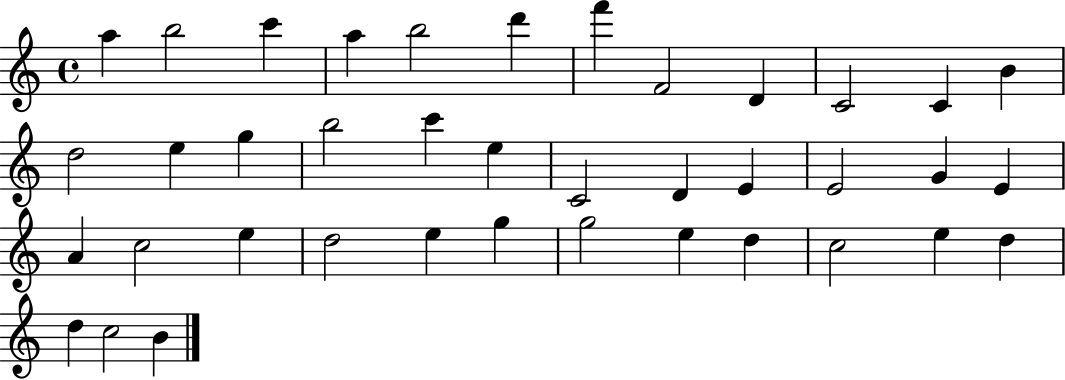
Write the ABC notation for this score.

X:1
T:
M:C
L:1/8
K:C
a2 b4 c'2 | a2 b4 d'2 | f'2 F4 D2 | C4 C2 B2 |
d4 e2 g2 | b4 c'2 e2 | C4 D2 E2 | E4 G2 E2 |
A2 c4 e2 | d4 e2 g2 | g4 e2 d2 | c4 e2 d2 |
d2 c4 B2 |]